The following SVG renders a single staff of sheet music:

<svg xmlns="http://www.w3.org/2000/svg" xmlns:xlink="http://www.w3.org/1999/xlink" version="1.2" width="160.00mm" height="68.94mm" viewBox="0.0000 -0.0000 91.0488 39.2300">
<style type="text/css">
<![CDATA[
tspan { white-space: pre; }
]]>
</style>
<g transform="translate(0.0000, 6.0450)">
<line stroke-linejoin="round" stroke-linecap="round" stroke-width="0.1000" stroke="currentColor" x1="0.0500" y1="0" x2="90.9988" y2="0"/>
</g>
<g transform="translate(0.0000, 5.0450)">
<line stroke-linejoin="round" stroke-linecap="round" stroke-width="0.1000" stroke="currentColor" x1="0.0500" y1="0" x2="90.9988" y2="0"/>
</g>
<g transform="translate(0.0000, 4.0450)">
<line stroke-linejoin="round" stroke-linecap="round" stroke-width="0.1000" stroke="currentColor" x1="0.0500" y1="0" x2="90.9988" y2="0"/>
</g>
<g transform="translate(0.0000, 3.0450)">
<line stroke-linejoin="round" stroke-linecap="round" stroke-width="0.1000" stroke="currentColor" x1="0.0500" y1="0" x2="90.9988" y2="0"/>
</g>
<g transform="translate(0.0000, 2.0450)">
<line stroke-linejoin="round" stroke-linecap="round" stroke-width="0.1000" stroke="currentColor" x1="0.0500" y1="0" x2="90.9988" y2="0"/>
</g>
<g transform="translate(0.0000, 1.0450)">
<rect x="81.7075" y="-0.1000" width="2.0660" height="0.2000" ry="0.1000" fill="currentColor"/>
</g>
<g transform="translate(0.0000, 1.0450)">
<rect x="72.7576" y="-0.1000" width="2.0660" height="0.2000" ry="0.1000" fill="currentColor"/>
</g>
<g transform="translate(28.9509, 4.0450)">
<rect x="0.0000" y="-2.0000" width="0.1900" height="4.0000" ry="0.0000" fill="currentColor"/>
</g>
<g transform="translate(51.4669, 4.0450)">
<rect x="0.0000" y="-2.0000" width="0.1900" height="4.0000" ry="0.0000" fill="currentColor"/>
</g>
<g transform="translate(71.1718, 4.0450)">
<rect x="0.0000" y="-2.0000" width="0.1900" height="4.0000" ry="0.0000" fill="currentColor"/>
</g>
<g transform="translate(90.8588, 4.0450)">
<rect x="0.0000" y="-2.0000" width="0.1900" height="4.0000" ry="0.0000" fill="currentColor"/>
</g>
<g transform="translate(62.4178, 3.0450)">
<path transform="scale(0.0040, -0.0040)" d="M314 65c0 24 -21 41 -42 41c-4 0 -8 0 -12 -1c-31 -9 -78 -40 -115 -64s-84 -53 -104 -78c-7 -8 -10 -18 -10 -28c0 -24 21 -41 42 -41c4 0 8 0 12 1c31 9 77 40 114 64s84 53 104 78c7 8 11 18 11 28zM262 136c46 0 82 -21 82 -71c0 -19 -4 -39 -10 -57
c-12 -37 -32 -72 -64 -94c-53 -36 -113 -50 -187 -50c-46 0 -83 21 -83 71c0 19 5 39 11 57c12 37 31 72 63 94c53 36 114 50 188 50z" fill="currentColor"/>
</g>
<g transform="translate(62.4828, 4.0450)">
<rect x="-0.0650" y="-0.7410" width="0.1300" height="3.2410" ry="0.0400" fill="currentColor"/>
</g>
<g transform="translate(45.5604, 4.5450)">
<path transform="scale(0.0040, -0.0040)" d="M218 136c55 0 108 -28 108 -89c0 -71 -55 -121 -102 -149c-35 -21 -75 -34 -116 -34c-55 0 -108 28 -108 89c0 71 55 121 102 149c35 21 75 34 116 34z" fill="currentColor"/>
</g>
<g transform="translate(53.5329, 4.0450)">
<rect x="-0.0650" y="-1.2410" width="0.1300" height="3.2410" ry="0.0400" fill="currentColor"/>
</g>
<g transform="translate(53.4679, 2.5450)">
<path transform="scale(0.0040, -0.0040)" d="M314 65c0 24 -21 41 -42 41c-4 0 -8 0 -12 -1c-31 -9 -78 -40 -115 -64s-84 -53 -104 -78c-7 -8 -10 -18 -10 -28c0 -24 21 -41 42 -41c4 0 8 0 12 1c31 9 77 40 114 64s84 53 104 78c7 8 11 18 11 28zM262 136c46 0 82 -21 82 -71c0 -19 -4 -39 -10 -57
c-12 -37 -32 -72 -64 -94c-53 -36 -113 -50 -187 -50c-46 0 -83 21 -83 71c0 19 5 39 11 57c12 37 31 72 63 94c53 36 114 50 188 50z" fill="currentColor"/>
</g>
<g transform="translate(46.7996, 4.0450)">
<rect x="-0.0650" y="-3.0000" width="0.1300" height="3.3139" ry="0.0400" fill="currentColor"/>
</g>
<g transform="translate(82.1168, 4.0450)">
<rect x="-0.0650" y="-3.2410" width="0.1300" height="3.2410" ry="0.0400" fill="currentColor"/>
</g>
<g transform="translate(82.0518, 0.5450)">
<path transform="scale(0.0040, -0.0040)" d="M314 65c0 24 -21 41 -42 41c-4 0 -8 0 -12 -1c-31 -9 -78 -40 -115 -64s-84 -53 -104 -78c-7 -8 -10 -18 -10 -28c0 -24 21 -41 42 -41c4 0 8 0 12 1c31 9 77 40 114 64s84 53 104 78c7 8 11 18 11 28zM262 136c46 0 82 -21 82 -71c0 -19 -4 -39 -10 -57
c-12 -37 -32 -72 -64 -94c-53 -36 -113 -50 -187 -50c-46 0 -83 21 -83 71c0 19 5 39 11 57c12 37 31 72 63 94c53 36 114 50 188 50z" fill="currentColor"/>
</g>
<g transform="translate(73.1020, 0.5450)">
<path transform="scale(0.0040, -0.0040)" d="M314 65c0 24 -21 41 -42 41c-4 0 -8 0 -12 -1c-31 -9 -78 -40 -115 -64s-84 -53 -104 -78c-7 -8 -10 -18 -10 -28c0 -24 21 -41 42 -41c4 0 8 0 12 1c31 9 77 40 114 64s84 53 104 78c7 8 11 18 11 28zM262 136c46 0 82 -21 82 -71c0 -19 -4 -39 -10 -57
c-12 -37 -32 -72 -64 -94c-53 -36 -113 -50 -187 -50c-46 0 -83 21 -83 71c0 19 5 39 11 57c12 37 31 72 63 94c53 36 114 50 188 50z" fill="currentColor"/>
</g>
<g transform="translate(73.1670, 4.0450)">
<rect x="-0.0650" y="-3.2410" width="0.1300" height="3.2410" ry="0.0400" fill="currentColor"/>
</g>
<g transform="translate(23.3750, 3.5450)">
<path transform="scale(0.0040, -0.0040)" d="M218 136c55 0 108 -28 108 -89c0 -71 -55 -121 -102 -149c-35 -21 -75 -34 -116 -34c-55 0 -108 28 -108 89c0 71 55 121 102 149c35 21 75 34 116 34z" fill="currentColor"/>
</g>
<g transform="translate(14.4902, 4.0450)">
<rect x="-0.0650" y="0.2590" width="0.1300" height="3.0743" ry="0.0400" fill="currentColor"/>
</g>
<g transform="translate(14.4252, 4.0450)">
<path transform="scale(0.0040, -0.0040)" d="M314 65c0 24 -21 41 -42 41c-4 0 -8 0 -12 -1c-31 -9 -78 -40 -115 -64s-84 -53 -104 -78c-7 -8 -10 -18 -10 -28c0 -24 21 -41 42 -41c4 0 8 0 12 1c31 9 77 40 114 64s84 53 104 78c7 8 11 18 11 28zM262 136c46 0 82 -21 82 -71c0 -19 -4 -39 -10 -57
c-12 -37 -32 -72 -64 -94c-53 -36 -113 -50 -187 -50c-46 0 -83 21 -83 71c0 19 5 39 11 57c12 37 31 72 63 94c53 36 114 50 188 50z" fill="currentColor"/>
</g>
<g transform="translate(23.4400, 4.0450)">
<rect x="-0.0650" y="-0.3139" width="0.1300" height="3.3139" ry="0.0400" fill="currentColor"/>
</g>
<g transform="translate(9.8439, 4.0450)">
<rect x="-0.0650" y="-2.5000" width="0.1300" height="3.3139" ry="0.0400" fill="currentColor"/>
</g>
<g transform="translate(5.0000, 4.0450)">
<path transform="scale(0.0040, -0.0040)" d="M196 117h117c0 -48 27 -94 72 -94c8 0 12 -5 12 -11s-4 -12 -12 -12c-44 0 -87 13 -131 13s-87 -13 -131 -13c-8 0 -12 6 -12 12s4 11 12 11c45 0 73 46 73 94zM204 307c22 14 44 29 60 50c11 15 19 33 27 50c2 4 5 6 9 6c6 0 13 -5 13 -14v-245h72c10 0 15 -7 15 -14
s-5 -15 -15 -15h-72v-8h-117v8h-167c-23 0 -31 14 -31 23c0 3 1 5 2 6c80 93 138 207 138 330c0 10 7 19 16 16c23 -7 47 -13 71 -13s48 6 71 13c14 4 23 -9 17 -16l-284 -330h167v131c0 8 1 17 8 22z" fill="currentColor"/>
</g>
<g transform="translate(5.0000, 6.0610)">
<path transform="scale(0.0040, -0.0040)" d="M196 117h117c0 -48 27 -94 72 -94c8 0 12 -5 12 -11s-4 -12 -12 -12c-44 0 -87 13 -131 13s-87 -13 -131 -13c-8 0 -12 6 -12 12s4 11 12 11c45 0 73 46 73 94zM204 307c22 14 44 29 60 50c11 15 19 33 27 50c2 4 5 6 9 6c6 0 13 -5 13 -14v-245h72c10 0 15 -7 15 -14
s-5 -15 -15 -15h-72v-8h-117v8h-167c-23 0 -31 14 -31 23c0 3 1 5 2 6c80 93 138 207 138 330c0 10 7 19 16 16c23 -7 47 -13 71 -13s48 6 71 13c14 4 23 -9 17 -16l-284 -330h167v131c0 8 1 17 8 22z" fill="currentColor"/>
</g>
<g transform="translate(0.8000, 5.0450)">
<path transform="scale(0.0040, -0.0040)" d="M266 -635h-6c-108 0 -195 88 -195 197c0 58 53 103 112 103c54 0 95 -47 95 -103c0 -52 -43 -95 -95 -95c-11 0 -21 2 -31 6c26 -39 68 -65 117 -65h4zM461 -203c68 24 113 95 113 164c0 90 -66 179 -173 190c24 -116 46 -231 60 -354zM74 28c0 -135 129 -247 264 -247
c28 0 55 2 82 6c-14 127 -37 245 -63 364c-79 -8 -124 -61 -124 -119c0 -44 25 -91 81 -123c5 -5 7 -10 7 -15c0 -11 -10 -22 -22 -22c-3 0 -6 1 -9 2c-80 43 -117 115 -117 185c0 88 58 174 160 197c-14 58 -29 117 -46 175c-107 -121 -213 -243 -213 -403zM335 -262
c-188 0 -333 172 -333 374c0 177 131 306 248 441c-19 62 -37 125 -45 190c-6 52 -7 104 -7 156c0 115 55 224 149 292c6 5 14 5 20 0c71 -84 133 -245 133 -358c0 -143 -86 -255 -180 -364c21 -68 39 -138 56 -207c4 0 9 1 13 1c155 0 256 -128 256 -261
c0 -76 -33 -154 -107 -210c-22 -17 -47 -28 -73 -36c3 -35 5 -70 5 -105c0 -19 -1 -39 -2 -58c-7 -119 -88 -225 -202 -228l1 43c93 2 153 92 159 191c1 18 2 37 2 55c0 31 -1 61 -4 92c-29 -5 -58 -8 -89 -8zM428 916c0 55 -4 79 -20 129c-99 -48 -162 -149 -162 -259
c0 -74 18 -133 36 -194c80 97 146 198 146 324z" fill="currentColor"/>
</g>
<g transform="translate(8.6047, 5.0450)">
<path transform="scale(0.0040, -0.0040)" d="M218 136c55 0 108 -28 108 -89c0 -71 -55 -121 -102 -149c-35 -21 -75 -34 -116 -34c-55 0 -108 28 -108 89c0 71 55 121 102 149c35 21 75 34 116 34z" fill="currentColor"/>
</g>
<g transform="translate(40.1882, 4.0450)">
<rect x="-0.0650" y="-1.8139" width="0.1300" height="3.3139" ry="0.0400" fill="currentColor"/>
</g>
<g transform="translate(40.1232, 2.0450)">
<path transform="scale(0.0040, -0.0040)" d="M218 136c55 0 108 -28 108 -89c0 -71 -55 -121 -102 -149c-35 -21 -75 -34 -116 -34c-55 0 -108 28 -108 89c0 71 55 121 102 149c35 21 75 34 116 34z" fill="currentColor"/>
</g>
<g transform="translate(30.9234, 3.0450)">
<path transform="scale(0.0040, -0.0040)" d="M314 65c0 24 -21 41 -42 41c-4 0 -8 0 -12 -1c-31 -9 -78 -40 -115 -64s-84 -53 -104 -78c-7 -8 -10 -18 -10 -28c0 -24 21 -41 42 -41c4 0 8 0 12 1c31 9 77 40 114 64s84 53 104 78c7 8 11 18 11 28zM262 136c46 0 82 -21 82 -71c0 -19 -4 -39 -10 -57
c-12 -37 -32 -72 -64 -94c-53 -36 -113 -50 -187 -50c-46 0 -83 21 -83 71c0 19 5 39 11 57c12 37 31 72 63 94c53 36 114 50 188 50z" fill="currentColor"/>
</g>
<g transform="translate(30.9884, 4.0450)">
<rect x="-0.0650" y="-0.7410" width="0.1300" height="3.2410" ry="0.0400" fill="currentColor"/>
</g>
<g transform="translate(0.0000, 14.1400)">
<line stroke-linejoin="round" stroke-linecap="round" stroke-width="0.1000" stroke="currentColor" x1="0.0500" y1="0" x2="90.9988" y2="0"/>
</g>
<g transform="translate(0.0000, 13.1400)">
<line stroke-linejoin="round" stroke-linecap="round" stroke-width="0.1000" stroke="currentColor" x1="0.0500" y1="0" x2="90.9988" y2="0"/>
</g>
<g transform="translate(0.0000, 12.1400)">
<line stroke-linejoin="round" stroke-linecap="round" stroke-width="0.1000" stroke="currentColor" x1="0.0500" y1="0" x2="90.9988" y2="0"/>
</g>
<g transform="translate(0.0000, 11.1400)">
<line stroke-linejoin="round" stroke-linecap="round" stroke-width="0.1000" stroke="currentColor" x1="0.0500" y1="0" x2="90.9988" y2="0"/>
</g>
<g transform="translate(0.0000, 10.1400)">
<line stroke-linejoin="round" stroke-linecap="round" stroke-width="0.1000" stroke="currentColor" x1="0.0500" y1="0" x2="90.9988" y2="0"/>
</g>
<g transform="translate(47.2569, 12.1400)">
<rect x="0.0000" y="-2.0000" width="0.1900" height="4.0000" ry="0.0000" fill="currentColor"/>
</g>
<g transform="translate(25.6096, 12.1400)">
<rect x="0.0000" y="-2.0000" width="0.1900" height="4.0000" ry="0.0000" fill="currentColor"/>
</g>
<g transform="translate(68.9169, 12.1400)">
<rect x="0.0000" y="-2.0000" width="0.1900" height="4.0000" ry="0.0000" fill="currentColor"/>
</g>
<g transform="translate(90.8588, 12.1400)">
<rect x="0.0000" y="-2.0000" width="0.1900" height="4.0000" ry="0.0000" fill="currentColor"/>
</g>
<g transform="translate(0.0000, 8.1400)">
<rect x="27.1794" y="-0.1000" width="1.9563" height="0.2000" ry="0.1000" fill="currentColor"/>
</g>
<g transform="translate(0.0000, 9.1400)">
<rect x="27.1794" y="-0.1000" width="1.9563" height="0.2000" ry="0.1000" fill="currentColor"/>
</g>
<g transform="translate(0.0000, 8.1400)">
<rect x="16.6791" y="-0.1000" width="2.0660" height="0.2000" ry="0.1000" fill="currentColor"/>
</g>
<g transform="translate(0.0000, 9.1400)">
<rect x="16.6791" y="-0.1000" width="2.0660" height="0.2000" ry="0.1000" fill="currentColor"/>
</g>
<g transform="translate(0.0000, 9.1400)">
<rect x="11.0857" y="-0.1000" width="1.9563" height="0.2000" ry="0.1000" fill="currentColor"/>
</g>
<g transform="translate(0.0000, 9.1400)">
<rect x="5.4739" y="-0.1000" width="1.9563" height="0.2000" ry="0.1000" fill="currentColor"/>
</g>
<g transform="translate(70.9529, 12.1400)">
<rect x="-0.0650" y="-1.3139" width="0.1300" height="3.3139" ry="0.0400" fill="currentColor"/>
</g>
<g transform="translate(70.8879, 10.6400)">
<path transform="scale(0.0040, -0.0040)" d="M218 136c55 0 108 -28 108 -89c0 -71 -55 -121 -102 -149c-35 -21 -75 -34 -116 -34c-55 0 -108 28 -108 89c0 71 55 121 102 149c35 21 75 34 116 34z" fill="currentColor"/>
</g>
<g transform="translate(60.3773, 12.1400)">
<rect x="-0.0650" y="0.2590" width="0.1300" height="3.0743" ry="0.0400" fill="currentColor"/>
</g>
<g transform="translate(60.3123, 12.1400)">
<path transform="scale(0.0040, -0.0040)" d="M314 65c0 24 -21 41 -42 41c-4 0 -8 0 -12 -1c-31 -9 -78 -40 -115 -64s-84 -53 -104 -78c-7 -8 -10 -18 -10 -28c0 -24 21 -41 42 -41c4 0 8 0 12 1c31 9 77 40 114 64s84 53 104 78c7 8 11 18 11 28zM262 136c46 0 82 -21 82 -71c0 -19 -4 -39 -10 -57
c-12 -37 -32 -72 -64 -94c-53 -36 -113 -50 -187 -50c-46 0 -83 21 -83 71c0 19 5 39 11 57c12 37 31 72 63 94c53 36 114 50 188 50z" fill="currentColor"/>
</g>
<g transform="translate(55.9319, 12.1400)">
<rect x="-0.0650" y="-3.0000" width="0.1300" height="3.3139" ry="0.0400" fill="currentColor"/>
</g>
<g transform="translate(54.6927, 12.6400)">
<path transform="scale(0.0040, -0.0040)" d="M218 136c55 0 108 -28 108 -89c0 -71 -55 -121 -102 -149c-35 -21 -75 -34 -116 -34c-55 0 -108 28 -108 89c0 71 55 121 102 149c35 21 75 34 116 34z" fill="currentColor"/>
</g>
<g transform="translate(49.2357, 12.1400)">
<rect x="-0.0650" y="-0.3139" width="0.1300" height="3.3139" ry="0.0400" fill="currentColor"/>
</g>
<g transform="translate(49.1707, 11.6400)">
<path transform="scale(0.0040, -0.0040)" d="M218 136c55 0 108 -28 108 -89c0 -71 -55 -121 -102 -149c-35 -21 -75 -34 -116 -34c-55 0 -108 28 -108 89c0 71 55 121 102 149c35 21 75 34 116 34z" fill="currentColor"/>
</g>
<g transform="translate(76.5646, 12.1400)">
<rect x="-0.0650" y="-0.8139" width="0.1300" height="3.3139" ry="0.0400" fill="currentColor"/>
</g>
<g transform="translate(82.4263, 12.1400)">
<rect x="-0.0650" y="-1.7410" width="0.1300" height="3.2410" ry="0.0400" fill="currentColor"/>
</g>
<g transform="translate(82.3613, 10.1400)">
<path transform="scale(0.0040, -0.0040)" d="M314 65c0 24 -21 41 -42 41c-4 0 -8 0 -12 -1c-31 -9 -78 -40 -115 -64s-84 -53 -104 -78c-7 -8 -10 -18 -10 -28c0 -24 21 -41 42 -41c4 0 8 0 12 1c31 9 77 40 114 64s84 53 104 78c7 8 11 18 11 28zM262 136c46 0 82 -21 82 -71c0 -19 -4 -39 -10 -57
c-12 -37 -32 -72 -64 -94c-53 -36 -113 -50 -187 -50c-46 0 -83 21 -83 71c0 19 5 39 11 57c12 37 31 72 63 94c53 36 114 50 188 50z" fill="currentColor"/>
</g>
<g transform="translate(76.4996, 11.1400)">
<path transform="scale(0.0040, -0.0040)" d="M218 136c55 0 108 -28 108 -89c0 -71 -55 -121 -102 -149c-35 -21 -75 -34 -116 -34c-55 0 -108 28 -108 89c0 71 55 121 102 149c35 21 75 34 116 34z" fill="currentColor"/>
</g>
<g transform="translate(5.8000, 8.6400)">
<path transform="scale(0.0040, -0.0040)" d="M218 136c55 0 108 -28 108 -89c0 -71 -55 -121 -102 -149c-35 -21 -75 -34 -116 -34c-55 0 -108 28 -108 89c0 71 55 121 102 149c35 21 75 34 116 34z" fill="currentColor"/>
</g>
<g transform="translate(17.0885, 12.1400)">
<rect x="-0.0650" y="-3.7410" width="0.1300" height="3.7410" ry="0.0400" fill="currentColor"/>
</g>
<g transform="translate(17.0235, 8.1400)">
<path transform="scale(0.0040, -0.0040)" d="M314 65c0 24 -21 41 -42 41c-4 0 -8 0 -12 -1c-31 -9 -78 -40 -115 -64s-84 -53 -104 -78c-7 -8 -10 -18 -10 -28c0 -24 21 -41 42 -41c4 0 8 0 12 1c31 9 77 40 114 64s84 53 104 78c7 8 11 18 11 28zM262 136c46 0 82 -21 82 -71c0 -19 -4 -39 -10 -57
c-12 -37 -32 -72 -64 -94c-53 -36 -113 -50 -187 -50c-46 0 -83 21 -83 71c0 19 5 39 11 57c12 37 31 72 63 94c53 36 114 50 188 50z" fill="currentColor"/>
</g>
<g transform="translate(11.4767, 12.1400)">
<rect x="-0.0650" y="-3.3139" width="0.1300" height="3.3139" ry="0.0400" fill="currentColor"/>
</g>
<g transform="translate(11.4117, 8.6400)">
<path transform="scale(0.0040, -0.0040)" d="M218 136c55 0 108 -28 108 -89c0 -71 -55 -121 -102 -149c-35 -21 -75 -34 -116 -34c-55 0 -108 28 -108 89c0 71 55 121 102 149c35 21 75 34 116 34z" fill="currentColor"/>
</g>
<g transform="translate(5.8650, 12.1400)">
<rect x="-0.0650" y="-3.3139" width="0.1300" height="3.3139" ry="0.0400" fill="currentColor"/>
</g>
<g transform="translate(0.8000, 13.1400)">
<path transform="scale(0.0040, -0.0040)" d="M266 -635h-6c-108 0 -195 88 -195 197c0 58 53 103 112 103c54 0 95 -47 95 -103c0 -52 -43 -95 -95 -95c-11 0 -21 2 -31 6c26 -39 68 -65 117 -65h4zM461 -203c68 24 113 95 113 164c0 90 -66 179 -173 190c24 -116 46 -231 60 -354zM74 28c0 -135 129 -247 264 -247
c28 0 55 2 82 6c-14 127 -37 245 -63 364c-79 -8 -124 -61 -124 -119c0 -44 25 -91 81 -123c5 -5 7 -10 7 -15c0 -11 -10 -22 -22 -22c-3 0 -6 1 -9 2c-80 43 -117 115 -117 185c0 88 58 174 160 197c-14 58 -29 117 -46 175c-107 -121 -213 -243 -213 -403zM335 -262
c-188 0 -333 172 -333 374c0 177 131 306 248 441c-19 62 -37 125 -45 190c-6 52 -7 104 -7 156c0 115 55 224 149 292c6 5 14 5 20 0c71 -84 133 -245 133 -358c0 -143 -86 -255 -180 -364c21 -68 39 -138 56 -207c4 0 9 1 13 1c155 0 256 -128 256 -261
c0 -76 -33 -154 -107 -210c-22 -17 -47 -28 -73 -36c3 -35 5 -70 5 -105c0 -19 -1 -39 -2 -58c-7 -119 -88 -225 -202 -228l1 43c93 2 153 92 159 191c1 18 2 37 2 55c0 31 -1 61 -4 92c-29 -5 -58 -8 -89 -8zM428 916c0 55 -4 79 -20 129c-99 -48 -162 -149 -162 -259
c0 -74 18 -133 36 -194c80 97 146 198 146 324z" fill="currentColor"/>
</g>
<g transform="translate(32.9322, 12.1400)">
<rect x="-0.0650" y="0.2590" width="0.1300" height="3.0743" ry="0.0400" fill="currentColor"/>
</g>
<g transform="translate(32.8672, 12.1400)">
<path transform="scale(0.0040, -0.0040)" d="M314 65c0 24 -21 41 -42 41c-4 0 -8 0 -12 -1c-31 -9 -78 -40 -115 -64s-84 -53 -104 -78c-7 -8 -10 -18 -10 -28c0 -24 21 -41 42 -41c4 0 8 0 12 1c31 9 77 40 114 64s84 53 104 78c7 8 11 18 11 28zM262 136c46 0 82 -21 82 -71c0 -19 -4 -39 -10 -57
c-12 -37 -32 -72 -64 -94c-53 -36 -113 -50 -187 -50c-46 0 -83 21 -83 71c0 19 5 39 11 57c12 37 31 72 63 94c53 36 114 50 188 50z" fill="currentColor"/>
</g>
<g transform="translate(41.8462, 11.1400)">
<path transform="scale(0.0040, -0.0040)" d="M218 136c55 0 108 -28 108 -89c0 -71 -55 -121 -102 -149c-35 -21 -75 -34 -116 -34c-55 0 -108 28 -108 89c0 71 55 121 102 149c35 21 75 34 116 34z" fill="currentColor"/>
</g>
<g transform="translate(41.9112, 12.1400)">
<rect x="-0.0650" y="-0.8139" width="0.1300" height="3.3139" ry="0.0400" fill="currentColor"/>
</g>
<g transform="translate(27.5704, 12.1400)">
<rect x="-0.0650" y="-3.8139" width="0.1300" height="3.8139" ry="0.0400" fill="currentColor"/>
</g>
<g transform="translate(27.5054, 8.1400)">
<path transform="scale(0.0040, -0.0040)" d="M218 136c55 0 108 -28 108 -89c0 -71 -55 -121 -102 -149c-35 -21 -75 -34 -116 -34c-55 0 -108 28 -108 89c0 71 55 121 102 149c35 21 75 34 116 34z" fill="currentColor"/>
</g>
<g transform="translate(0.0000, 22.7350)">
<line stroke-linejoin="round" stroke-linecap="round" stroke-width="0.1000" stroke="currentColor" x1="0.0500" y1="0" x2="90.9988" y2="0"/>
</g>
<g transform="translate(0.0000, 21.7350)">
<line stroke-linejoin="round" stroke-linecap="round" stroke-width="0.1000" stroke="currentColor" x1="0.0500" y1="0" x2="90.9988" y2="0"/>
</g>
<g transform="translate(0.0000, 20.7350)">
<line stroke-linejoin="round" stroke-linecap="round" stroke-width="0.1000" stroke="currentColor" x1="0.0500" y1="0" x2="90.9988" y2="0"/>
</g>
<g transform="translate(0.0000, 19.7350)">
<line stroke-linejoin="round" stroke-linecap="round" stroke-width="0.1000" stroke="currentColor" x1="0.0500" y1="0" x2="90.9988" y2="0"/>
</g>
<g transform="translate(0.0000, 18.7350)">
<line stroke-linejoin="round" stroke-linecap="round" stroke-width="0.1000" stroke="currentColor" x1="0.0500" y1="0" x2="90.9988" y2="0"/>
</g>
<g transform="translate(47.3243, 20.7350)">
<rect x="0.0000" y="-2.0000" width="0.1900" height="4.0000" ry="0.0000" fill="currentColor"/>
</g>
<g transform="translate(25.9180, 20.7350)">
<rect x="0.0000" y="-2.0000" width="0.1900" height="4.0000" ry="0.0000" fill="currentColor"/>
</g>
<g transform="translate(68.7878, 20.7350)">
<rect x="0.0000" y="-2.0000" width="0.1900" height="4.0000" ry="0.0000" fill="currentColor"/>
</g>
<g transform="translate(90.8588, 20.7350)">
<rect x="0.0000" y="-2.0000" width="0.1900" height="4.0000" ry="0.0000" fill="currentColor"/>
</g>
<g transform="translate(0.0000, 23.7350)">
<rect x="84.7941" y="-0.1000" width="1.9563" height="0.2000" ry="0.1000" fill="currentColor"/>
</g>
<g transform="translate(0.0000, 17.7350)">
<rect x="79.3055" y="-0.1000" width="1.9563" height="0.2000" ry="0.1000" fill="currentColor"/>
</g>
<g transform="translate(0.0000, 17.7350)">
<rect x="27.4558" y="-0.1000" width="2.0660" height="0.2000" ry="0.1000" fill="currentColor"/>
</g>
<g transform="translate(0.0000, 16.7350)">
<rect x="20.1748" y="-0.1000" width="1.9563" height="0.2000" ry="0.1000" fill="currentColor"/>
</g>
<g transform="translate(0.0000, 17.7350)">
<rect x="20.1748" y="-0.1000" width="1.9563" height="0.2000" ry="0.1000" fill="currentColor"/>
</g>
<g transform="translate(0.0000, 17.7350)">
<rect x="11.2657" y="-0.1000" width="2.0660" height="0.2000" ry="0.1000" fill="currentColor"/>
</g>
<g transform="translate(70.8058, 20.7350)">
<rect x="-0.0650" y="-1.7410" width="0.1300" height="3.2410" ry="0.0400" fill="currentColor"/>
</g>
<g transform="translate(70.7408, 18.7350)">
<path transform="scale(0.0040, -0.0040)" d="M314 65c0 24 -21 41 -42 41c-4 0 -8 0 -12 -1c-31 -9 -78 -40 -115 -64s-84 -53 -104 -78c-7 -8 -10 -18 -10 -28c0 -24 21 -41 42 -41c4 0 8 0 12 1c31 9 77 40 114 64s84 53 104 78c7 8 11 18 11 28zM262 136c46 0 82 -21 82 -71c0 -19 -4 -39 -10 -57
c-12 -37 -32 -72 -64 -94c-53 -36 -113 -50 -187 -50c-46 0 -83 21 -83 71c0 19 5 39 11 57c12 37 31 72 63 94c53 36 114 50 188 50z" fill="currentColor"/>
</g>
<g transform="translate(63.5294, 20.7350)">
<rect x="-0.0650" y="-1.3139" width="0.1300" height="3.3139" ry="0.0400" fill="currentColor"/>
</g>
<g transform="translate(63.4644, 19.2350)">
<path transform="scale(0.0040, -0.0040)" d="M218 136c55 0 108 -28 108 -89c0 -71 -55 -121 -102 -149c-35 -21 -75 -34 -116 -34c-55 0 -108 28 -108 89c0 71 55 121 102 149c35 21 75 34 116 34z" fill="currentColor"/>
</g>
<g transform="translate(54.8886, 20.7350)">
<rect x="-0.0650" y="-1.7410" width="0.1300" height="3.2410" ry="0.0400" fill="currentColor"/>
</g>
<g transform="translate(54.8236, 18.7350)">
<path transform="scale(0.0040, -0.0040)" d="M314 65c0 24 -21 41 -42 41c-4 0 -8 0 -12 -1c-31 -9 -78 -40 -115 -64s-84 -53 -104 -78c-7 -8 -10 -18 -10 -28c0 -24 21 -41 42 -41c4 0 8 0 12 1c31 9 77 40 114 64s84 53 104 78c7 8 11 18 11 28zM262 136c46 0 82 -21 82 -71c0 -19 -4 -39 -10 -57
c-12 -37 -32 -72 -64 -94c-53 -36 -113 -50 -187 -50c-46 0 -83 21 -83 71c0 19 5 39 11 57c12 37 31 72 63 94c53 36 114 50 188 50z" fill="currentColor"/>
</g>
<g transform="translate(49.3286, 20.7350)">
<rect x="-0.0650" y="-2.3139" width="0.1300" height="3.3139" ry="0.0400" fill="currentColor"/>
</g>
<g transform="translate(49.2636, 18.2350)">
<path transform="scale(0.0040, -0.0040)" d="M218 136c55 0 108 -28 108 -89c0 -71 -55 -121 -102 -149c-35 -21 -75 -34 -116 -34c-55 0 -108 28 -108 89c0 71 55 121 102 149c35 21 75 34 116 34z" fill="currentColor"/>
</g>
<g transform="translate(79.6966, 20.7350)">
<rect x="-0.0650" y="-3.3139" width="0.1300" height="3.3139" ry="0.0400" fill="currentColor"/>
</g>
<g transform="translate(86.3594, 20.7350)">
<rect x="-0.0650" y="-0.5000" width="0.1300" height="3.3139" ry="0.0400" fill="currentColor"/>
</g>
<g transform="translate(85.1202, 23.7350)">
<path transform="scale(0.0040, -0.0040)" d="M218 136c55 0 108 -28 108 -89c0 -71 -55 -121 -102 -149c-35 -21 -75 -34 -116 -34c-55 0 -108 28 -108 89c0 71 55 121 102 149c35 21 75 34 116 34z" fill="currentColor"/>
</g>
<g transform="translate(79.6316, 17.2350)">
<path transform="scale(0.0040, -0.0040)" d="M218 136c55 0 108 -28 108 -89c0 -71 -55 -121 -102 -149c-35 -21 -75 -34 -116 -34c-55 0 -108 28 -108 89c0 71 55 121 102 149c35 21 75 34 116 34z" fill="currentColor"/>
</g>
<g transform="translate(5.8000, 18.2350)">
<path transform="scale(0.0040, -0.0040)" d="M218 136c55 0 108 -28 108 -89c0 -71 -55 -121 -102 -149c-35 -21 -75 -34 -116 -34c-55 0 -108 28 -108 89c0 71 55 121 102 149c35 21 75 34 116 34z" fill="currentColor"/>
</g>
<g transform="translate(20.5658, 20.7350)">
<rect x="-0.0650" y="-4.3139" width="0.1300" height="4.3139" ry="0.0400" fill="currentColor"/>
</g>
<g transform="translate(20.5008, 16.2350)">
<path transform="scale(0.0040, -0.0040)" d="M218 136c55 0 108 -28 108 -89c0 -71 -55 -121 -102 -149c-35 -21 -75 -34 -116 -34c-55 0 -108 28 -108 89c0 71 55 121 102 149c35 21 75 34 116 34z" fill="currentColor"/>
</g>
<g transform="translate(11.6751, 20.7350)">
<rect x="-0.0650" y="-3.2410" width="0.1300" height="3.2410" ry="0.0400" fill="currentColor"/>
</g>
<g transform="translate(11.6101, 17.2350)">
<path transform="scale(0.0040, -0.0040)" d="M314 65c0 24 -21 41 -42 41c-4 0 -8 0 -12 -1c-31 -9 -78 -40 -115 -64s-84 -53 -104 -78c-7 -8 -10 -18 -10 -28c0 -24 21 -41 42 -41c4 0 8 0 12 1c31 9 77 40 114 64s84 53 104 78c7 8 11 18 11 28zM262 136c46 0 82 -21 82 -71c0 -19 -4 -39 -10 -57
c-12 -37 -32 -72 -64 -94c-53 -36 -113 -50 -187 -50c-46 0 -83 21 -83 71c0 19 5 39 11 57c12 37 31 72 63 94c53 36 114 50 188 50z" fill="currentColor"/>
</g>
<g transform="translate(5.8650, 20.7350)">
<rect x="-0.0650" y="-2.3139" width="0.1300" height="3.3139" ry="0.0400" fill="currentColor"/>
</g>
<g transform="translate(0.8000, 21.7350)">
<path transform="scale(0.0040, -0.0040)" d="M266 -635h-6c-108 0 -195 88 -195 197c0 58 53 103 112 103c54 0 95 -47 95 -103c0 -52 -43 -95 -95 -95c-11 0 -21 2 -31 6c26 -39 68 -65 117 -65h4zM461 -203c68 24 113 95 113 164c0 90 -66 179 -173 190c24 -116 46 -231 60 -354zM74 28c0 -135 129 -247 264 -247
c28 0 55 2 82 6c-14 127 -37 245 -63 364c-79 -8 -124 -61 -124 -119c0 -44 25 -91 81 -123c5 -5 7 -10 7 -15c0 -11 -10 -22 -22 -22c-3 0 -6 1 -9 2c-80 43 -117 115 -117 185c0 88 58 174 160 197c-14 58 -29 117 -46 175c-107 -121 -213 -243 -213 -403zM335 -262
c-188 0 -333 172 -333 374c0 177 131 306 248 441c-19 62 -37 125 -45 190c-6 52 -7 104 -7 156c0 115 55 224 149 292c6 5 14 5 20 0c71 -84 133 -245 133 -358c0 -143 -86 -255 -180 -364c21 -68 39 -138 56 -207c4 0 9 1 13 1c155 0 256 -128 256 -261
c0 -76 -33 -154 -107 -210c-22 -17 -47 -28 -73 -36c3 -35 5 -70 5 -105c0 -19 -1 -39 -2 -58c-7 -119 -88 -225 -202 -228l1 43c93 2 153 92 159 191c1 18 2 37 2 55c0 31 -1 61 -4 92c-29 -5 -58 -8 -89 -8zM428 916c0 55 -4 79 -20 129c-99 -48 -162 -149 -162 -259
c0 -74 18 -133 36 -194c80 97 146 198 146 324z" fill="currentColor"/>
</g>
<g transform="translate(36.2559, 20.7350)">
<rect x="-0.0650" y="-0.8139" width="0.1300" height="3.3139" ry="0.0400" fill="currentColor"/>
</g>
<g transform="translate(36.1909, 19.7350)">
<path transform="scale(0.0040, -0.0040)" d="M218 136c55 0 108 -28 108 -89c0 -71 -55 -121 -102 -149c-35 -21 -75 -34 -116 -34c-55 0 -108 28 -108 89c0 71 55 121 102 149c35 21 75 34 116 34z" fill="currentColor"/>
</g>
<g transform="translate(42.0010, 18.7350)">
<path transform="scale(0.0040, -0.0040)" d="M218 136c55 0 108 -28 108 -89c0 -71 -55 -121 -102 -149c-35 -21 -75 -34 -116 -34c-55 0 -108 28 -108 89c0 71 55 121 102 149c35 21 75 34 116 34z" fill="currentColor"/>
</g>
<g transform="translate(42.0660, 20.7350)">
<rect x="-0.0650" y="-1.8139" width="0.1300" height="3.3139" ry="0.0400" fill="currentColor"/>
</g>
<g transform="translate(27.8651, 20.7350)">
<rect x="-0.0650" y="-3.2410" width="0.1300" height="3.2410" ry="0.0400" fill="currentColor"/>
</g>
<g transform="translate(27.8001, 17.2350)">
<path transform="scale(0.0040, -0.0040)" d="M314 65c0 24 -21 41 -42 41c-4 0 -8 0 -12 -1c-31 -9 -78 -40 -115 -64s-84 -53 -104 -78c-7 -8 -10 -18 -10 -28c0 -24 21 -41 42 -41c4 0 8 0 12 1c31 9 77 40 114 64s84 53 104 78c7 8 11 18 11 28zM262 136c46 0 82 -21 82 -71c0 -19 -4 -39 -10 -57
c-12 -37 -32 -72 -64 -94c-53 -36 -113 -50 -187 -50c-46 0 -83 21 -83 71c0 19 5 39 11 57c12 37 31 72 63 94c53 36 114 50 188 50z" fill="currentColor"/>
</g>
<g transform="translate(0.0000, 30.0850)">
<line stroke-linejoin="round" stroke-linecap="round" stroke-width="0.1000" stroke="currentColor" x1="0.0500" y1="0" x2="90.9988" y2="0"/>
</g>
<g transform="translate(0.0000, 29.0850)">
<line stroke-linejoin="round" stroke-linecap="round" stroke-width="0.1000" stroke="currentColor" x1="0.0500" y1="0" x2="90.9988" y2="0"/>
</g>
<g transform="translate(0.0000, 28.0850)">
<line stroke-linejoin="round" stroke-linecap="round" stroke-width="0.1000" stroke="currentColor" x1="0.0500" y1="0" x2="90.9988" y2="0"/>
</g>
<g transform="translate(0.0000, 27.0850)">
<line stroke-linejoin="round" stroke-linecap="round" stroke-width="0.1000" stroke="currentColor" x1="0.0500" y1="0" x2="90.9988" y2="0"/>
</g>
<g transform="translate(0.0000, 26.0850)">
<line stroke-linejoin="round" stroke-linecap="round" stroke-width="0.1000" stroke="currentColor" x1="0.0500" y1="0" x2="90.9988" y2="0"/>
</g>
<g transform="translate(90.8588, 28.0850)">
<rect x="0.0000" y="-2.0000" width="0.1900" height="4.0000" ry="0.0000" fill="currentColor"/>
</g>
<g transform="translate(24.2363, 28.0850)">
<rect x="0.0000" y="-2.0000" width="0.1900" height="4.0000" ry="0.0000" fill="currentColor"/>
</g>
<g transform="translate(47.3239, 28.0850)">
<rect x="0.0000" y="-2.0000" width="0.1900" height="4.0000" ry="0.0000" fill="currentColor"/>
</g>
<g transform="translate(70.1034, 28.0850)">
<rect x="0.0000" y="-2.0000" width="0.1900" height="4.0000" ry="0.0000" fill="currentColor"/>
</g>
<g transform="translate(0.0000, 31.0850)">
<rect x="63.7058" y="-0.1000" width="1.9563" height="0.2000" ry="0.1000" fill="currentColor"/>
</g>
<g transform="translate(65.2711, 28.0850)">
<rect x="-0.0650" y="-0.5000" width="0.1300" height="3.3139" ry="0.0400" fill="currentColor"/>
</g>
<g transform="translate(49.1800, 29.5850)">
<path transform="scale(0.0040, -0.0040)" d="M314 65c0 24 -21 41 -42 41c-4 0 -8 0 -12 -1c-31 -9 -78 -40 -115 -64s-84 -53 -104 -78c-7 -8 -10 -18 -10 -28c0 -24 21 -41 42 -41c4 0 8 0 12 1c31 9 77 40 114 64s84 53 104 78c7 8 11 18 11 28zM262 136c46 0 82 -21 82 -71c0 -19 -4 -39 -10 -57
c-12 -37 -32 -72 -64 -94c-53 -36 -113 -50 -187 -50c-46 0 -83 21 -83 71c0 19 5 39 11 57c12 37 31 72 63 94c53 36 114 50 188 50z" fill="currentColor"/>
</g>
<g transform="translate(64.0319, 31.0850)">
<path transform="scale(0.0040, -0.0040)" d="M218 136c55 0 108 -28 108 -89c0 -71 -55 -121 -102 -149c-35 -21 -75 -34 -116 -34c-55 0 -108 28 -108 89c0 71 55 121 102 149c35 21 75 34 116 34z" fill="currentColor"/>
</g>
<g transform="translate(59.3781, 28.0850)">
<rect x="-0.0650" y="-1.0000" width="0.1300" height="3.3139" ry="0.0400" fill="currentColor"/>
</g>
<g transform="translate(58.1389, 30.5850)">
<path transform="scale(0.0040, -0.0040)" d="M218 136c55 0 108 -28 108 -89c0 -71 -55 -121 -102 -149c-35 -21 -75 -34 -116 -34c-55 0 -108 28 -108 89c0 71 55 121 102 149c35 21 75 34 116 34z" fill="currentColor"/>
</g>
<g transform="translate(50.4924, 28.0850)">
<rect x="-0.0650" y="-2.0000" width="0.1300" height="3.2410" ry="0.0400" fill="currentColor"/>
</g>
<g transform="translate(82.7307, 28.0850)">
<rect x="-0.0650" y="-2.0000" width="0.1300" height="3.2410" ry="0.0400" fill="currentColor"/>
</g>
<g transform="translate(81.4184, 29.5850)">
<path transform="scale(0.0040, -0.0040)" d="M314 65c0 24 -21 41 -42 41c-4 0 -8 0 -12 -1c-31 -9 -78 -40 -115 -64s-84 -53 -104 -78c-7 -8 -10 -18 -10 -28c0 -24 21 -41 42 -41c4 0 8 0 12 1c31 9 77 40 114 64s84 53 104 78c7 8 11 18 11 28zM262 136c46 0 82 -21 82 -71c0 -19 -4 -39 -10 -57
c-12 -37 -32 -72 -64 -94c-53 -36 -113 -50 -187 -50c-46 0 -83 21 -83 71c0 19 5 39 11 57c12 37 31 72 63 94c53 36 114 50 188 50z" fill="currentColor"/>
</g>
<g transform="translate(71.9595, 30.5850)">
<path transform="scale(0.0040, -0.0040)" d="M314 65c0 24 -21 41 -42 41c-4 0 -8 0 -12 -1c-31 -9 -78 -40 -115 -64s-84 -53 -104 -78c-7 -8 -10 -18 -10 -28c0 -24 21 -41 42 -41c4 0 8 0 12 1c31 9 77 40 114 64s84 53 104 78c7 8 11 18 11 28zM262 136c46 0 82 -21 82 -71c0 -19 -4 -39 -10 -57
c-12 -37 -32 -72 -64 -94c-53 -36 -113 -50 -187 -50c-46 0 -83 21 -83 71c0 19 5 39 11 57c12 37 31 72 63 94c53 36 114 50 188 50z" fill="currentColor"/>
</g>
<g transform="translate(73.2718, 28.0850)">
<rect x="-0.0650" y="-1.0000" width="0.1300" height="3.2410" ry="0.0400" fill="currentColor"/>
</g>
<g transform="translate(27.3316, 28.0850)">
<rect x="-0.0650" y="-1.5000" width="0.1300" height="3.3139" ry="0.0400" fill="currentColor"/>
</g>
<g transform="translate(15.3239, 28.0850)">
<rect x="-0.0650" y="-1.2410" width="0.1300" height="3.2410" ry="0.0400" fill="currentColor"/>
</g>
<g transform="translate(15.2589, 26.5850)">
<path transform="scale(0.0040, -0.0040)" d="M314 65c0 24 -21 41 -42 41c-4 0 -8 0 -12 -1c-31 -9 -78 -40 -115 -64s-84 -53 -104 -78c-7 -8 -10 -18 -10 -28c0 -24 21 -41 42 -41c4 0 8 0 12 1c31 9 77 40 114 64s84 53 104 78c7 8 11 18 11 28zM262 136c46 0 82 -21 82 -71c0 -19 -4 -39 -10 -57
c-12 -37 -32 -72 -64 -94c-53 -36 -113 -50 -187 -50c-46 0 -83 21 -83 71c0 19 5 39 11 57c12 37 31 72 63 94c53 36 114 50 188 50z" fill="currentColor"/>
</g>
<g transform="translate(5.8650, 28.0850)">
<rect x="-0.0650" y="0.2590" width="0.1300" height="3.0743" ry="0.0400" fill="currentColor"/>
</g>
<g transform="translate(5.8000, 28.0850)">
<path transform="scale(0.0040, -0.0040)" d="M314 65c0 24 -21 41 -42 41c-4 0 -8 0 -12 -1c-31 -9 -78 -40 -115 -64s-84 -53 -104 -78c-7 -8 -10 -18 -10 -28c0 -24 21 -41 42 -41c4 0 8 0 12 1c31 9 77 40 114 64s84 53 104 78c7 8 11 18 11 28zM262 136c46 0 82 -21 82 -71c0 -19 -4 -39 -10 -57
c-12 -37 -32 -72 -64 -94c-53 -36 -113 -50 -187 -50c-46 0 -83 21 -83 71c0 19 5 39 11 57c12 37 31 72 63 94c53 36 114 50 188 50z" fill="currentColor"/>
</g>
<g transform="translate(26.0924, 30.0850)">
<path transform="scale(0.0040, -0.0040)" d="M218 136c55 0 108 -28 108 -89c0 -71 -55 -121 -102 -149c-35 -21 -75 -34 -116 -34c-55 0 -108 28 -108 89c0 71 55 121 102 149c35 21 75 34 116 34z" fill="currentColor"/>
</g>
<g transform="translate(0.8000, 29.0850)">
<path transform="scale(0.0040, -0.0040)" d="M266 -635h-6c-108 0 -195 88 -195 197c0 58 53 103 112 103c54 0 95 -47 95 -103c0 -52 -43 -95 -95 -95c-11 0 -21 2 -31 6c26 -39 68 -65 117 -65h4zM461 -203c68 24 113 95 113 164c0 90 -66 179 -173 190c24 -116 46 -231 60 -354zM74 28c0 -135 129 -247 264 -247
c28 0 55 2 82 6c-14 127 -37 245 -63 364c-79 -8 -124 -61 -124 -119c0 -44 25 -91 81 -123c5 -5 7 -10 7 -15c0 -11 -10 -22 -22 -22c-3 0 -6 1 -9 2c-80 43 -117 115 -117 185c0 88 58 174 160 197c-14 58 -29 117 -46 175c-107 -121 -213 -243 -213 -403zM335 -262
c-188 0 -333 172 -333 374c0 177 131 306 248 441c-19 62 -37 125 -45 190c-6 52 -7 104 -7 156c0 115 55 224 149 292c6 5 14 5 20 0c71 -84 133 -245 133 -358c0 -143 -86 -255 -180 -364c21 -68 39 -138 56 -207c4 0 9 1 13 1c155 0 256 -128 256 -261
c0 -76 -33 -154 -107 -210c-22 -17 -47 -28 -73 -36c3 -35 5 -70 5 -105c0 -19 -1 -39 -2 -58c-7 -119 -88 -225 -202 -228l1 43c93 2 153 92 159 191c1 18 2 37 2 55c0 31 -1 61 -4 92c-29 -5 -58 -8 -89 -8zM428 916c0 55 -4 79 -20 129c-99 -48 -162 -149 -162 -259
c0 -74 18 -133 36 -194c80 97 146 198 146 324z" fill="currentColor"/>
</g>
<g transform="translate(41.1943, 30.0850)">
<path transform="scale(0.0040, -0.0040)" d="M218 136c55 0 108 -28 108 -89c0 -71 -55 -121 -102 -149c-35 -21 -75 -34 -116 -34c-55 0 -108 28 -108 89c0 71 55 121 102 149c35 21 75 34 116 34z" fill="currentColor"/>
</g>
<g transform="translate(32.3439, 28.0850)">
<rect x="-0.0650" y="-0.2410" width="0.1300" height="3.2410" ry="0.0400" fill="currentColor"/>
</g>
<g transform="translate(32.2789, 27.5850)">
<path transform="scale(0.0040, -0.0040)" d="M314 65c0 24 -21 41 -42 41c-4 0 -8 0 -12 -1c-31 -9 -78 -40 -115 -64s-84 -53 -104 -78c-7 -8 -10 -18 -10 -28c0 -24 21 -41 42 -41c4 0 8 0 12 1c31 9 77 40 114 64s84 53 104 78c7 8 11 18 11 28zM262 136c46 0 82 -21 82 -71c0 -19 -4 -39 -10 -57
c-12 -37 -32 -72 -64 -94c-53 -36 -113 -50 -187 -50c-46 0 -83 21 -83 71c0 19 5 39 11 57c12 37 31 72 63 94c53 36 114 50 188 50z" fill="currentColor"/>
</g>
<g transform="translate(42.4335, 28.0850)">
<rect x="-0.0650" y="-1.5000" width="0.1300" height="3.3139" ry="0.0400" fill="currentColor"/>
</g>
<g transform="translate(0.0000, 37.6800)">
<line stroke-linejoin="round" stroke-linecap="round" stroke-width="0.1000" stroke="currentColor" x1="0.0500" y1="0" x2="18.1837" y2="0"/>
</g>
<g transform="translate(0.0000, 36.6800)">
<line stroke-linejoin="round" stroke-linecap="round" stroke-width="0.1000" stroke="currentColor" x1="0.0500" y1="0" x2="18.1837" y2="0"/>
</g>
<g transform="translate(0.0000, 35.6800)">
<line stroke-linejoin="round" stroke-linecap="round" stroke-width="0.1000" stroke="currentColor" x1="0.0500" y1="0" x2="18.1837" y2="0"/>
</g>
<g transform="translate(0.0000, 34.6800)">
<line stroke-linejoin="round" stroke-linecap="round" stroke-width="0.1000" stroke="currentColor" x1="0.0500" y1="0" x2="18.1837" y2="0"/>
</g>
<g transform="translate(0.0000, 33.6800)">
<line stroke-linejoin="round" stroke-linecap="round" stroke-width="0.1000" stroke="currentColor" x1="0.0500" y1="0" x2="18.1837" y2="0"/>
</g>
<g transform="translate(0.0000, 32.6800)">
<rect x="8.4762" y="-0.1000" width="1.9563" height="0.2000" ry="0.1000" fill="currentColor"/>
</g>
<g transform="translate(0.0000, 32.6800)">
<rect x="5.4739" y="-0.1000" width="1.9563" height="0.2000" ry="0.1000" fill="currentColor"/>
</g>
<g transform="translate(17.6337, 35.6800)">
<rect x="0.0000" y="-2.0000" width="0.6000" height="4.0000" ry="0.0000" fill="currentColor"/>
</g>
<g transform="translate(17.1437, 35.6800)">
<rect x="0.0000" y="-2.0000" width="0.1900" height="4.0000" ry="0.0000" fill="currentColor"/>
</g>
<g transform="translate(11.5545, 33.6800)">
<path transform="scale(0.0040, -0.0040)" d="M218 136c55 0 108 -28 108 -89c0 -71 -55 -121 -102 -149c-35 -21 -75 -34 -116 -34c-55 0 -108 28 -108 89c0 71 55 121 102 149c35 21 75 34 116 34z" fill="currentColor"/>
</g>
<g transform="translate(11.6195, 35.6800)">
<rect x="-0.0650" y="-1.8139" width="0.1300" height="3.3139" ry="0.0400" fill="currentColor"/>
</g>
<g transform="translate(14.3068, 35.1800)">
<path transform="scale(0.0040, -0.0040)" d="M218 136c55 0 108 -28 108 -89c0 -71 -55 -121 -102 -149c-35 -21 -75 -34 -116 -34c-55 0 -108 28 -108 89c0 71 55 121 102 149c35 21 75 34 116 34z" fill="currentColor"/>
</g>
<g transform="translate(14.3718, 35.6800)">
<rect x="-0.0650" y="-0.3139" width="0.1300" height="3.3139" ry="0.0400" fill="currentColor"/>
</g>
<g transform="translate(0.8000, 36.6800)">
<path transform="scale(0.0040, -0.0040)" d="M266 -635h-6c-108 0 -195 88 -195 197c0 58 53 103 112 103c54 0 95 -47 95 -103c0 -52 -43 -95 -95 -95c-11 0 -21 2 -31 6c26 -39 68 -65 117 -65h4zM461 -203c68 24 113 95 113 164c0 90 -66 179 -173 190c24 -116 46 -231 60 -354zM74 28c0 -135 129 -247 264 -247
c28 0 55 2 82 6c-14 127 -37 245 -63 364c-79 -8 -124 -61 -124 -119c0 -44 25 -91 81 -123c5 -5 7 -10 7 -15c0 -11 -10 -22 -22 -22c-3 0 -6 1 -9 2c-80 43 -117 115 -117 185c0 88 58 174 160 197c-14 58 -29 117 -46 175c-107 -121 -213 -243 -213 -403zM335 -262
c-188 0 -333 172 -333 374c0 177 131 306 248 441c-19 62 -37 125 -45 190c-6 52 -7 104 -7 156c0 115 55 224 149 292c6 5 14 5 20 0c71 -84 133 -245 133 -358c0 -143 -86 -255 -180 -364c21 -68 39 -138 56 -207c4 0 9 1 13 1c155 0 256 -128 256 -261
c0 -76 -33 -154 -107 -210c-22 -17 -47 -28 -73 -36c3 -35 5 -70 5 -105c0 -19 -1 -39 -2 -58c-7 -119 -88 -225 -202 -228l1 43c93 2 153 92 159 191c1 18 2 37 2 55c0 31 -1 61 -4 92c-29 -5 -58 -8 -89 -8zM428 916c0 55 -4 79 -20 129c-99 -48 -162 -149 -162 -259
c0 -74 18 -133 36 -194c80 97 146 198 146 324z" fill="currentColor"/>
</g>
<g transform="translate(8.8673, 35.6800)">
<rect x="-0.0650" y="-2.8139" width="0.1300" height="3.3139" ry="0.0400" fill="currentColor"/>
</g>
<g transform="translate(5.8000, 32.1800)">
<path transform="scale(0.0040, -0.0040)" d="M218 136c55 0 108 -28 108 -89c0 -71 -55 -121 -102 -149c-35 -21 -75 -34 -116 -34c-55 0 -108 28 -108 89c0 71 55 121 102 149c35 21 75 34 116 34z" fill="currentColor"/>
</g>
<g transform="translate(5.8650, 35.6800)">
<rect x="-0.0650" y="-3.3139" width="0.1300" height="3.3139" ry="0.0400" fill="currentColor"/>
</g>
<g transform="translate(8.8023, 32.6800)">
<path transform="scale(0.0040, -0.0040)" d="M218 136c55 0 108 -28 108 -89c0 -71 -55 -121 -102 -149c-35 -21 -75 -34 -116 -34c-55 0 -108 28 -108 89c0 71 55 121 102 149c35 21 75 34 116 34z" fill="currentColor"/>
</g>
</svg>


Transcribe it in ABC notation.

X:1
T:
M:4/4
L:1/8
K:C
G2 B4 c2 | d4 f2 A2 | e4 d4 | b4 b4 |
b2 b2 c'4 | c'2 B4 d2 | c2 A2 B4 | e2 d2 f4 |
g2 b4 d'2 | b4 d2 f2 | g2 f4 e2 | f4 b2 C2 |
B4 e4 | E2 c4 E2 | F4 D2 C2 | D4 F4 |
b2 a2 f2 c2 |]